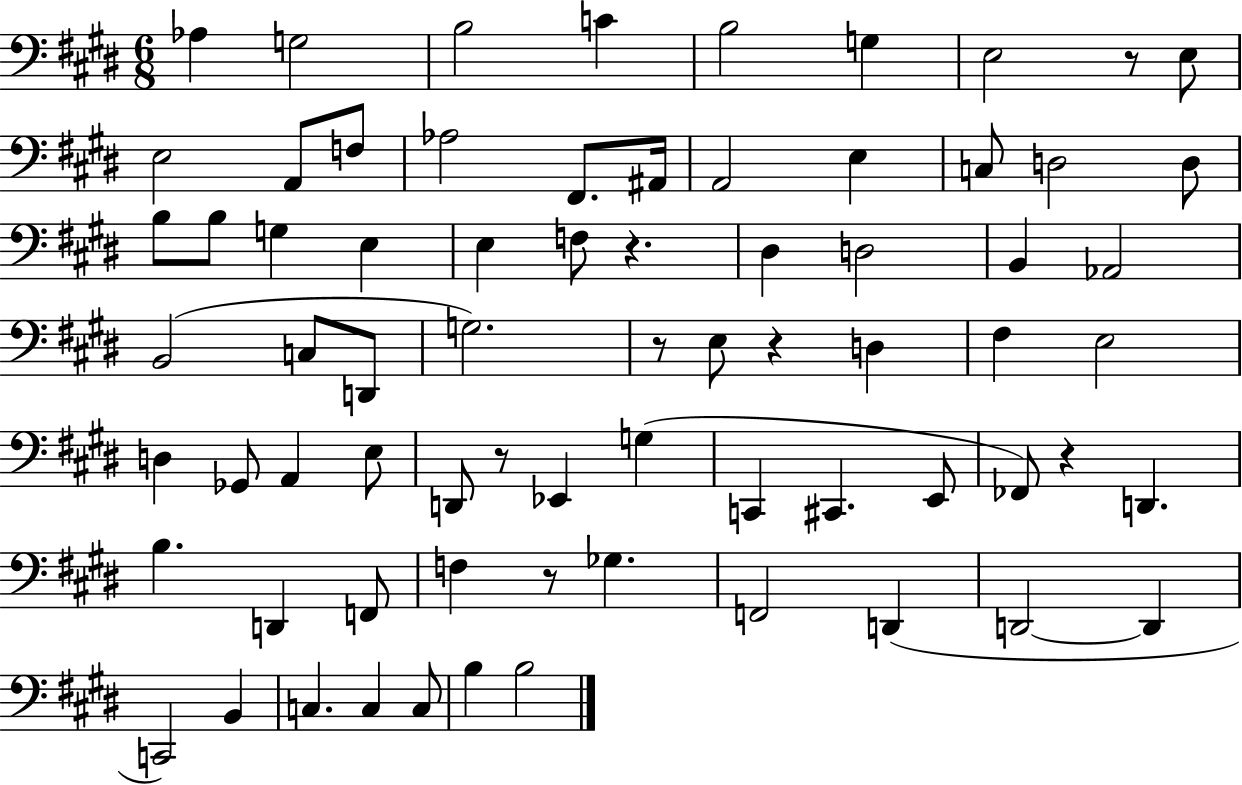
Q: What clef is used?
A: bass